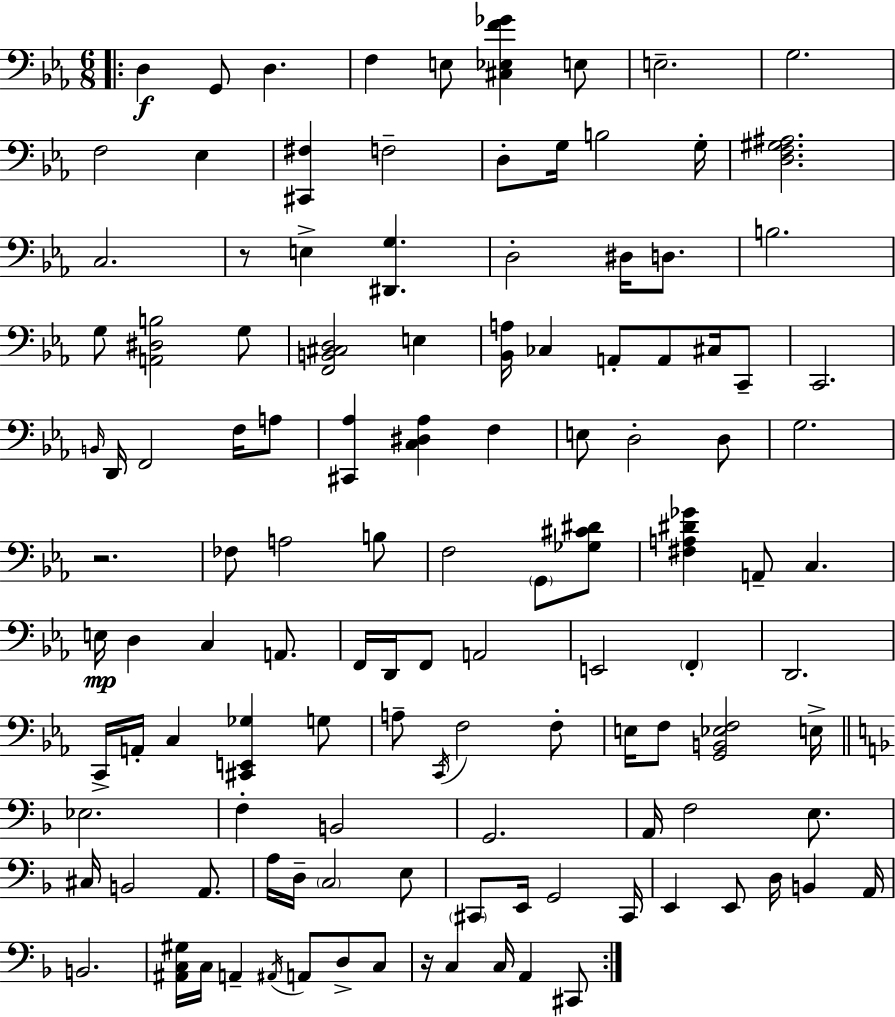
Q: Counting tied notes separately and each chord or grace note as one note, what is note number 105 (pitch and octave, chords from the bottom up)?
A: A2